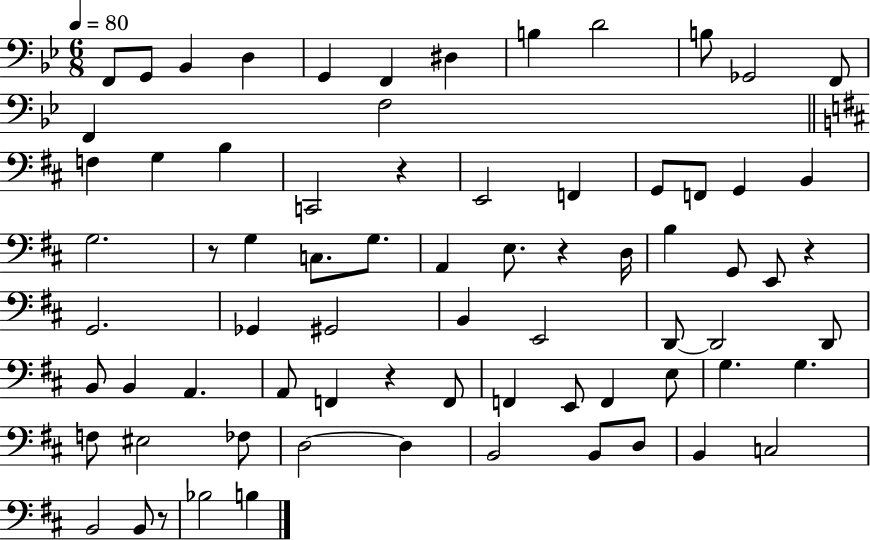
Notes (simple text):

F2/e G2/e Bb2/q D3/q G2/q F2/q D#3/q B3/q D4/h B3/e Gb2/h F2/e F2/q F3/h F3/q G3/q B3/q C2/h R/q E2/h F2/q G2/e F2/e G2/q B2/q G3/h. R/e G3/q C3/e. G3/e. A2/q E3/e. R/q D3/s B3/q G2/e E2/e R/q G2/h. Gb2/q G#2/h B2/q E2/h D2/e D2/h D2/e B2/e B2/q A2/q. A2/e F2/q R/q F2/e F2/q E2/e F2/q E3/e G3/q. G3/q. F3/e E#3/h Fb3/e D3/h D3/q B2/h B2/e D3/e B2/q C3/h B2/h B2/e R/e Bb3/h B3/q